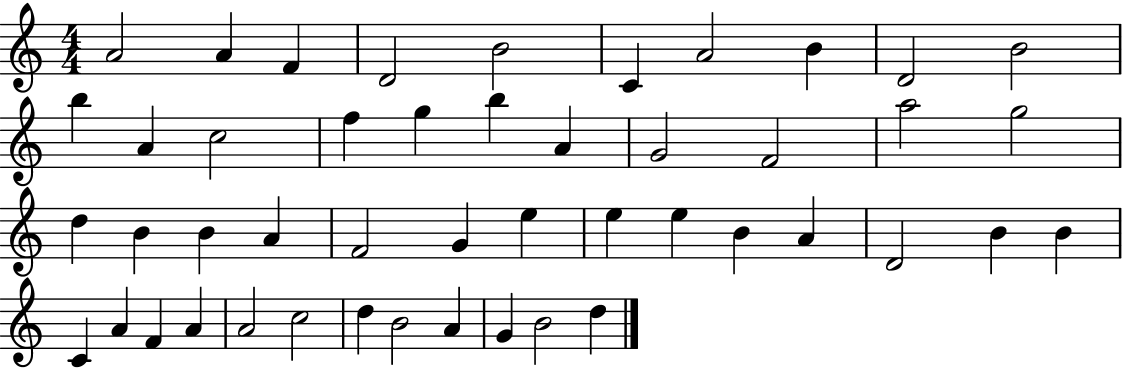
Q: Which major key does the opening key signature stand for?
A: C major